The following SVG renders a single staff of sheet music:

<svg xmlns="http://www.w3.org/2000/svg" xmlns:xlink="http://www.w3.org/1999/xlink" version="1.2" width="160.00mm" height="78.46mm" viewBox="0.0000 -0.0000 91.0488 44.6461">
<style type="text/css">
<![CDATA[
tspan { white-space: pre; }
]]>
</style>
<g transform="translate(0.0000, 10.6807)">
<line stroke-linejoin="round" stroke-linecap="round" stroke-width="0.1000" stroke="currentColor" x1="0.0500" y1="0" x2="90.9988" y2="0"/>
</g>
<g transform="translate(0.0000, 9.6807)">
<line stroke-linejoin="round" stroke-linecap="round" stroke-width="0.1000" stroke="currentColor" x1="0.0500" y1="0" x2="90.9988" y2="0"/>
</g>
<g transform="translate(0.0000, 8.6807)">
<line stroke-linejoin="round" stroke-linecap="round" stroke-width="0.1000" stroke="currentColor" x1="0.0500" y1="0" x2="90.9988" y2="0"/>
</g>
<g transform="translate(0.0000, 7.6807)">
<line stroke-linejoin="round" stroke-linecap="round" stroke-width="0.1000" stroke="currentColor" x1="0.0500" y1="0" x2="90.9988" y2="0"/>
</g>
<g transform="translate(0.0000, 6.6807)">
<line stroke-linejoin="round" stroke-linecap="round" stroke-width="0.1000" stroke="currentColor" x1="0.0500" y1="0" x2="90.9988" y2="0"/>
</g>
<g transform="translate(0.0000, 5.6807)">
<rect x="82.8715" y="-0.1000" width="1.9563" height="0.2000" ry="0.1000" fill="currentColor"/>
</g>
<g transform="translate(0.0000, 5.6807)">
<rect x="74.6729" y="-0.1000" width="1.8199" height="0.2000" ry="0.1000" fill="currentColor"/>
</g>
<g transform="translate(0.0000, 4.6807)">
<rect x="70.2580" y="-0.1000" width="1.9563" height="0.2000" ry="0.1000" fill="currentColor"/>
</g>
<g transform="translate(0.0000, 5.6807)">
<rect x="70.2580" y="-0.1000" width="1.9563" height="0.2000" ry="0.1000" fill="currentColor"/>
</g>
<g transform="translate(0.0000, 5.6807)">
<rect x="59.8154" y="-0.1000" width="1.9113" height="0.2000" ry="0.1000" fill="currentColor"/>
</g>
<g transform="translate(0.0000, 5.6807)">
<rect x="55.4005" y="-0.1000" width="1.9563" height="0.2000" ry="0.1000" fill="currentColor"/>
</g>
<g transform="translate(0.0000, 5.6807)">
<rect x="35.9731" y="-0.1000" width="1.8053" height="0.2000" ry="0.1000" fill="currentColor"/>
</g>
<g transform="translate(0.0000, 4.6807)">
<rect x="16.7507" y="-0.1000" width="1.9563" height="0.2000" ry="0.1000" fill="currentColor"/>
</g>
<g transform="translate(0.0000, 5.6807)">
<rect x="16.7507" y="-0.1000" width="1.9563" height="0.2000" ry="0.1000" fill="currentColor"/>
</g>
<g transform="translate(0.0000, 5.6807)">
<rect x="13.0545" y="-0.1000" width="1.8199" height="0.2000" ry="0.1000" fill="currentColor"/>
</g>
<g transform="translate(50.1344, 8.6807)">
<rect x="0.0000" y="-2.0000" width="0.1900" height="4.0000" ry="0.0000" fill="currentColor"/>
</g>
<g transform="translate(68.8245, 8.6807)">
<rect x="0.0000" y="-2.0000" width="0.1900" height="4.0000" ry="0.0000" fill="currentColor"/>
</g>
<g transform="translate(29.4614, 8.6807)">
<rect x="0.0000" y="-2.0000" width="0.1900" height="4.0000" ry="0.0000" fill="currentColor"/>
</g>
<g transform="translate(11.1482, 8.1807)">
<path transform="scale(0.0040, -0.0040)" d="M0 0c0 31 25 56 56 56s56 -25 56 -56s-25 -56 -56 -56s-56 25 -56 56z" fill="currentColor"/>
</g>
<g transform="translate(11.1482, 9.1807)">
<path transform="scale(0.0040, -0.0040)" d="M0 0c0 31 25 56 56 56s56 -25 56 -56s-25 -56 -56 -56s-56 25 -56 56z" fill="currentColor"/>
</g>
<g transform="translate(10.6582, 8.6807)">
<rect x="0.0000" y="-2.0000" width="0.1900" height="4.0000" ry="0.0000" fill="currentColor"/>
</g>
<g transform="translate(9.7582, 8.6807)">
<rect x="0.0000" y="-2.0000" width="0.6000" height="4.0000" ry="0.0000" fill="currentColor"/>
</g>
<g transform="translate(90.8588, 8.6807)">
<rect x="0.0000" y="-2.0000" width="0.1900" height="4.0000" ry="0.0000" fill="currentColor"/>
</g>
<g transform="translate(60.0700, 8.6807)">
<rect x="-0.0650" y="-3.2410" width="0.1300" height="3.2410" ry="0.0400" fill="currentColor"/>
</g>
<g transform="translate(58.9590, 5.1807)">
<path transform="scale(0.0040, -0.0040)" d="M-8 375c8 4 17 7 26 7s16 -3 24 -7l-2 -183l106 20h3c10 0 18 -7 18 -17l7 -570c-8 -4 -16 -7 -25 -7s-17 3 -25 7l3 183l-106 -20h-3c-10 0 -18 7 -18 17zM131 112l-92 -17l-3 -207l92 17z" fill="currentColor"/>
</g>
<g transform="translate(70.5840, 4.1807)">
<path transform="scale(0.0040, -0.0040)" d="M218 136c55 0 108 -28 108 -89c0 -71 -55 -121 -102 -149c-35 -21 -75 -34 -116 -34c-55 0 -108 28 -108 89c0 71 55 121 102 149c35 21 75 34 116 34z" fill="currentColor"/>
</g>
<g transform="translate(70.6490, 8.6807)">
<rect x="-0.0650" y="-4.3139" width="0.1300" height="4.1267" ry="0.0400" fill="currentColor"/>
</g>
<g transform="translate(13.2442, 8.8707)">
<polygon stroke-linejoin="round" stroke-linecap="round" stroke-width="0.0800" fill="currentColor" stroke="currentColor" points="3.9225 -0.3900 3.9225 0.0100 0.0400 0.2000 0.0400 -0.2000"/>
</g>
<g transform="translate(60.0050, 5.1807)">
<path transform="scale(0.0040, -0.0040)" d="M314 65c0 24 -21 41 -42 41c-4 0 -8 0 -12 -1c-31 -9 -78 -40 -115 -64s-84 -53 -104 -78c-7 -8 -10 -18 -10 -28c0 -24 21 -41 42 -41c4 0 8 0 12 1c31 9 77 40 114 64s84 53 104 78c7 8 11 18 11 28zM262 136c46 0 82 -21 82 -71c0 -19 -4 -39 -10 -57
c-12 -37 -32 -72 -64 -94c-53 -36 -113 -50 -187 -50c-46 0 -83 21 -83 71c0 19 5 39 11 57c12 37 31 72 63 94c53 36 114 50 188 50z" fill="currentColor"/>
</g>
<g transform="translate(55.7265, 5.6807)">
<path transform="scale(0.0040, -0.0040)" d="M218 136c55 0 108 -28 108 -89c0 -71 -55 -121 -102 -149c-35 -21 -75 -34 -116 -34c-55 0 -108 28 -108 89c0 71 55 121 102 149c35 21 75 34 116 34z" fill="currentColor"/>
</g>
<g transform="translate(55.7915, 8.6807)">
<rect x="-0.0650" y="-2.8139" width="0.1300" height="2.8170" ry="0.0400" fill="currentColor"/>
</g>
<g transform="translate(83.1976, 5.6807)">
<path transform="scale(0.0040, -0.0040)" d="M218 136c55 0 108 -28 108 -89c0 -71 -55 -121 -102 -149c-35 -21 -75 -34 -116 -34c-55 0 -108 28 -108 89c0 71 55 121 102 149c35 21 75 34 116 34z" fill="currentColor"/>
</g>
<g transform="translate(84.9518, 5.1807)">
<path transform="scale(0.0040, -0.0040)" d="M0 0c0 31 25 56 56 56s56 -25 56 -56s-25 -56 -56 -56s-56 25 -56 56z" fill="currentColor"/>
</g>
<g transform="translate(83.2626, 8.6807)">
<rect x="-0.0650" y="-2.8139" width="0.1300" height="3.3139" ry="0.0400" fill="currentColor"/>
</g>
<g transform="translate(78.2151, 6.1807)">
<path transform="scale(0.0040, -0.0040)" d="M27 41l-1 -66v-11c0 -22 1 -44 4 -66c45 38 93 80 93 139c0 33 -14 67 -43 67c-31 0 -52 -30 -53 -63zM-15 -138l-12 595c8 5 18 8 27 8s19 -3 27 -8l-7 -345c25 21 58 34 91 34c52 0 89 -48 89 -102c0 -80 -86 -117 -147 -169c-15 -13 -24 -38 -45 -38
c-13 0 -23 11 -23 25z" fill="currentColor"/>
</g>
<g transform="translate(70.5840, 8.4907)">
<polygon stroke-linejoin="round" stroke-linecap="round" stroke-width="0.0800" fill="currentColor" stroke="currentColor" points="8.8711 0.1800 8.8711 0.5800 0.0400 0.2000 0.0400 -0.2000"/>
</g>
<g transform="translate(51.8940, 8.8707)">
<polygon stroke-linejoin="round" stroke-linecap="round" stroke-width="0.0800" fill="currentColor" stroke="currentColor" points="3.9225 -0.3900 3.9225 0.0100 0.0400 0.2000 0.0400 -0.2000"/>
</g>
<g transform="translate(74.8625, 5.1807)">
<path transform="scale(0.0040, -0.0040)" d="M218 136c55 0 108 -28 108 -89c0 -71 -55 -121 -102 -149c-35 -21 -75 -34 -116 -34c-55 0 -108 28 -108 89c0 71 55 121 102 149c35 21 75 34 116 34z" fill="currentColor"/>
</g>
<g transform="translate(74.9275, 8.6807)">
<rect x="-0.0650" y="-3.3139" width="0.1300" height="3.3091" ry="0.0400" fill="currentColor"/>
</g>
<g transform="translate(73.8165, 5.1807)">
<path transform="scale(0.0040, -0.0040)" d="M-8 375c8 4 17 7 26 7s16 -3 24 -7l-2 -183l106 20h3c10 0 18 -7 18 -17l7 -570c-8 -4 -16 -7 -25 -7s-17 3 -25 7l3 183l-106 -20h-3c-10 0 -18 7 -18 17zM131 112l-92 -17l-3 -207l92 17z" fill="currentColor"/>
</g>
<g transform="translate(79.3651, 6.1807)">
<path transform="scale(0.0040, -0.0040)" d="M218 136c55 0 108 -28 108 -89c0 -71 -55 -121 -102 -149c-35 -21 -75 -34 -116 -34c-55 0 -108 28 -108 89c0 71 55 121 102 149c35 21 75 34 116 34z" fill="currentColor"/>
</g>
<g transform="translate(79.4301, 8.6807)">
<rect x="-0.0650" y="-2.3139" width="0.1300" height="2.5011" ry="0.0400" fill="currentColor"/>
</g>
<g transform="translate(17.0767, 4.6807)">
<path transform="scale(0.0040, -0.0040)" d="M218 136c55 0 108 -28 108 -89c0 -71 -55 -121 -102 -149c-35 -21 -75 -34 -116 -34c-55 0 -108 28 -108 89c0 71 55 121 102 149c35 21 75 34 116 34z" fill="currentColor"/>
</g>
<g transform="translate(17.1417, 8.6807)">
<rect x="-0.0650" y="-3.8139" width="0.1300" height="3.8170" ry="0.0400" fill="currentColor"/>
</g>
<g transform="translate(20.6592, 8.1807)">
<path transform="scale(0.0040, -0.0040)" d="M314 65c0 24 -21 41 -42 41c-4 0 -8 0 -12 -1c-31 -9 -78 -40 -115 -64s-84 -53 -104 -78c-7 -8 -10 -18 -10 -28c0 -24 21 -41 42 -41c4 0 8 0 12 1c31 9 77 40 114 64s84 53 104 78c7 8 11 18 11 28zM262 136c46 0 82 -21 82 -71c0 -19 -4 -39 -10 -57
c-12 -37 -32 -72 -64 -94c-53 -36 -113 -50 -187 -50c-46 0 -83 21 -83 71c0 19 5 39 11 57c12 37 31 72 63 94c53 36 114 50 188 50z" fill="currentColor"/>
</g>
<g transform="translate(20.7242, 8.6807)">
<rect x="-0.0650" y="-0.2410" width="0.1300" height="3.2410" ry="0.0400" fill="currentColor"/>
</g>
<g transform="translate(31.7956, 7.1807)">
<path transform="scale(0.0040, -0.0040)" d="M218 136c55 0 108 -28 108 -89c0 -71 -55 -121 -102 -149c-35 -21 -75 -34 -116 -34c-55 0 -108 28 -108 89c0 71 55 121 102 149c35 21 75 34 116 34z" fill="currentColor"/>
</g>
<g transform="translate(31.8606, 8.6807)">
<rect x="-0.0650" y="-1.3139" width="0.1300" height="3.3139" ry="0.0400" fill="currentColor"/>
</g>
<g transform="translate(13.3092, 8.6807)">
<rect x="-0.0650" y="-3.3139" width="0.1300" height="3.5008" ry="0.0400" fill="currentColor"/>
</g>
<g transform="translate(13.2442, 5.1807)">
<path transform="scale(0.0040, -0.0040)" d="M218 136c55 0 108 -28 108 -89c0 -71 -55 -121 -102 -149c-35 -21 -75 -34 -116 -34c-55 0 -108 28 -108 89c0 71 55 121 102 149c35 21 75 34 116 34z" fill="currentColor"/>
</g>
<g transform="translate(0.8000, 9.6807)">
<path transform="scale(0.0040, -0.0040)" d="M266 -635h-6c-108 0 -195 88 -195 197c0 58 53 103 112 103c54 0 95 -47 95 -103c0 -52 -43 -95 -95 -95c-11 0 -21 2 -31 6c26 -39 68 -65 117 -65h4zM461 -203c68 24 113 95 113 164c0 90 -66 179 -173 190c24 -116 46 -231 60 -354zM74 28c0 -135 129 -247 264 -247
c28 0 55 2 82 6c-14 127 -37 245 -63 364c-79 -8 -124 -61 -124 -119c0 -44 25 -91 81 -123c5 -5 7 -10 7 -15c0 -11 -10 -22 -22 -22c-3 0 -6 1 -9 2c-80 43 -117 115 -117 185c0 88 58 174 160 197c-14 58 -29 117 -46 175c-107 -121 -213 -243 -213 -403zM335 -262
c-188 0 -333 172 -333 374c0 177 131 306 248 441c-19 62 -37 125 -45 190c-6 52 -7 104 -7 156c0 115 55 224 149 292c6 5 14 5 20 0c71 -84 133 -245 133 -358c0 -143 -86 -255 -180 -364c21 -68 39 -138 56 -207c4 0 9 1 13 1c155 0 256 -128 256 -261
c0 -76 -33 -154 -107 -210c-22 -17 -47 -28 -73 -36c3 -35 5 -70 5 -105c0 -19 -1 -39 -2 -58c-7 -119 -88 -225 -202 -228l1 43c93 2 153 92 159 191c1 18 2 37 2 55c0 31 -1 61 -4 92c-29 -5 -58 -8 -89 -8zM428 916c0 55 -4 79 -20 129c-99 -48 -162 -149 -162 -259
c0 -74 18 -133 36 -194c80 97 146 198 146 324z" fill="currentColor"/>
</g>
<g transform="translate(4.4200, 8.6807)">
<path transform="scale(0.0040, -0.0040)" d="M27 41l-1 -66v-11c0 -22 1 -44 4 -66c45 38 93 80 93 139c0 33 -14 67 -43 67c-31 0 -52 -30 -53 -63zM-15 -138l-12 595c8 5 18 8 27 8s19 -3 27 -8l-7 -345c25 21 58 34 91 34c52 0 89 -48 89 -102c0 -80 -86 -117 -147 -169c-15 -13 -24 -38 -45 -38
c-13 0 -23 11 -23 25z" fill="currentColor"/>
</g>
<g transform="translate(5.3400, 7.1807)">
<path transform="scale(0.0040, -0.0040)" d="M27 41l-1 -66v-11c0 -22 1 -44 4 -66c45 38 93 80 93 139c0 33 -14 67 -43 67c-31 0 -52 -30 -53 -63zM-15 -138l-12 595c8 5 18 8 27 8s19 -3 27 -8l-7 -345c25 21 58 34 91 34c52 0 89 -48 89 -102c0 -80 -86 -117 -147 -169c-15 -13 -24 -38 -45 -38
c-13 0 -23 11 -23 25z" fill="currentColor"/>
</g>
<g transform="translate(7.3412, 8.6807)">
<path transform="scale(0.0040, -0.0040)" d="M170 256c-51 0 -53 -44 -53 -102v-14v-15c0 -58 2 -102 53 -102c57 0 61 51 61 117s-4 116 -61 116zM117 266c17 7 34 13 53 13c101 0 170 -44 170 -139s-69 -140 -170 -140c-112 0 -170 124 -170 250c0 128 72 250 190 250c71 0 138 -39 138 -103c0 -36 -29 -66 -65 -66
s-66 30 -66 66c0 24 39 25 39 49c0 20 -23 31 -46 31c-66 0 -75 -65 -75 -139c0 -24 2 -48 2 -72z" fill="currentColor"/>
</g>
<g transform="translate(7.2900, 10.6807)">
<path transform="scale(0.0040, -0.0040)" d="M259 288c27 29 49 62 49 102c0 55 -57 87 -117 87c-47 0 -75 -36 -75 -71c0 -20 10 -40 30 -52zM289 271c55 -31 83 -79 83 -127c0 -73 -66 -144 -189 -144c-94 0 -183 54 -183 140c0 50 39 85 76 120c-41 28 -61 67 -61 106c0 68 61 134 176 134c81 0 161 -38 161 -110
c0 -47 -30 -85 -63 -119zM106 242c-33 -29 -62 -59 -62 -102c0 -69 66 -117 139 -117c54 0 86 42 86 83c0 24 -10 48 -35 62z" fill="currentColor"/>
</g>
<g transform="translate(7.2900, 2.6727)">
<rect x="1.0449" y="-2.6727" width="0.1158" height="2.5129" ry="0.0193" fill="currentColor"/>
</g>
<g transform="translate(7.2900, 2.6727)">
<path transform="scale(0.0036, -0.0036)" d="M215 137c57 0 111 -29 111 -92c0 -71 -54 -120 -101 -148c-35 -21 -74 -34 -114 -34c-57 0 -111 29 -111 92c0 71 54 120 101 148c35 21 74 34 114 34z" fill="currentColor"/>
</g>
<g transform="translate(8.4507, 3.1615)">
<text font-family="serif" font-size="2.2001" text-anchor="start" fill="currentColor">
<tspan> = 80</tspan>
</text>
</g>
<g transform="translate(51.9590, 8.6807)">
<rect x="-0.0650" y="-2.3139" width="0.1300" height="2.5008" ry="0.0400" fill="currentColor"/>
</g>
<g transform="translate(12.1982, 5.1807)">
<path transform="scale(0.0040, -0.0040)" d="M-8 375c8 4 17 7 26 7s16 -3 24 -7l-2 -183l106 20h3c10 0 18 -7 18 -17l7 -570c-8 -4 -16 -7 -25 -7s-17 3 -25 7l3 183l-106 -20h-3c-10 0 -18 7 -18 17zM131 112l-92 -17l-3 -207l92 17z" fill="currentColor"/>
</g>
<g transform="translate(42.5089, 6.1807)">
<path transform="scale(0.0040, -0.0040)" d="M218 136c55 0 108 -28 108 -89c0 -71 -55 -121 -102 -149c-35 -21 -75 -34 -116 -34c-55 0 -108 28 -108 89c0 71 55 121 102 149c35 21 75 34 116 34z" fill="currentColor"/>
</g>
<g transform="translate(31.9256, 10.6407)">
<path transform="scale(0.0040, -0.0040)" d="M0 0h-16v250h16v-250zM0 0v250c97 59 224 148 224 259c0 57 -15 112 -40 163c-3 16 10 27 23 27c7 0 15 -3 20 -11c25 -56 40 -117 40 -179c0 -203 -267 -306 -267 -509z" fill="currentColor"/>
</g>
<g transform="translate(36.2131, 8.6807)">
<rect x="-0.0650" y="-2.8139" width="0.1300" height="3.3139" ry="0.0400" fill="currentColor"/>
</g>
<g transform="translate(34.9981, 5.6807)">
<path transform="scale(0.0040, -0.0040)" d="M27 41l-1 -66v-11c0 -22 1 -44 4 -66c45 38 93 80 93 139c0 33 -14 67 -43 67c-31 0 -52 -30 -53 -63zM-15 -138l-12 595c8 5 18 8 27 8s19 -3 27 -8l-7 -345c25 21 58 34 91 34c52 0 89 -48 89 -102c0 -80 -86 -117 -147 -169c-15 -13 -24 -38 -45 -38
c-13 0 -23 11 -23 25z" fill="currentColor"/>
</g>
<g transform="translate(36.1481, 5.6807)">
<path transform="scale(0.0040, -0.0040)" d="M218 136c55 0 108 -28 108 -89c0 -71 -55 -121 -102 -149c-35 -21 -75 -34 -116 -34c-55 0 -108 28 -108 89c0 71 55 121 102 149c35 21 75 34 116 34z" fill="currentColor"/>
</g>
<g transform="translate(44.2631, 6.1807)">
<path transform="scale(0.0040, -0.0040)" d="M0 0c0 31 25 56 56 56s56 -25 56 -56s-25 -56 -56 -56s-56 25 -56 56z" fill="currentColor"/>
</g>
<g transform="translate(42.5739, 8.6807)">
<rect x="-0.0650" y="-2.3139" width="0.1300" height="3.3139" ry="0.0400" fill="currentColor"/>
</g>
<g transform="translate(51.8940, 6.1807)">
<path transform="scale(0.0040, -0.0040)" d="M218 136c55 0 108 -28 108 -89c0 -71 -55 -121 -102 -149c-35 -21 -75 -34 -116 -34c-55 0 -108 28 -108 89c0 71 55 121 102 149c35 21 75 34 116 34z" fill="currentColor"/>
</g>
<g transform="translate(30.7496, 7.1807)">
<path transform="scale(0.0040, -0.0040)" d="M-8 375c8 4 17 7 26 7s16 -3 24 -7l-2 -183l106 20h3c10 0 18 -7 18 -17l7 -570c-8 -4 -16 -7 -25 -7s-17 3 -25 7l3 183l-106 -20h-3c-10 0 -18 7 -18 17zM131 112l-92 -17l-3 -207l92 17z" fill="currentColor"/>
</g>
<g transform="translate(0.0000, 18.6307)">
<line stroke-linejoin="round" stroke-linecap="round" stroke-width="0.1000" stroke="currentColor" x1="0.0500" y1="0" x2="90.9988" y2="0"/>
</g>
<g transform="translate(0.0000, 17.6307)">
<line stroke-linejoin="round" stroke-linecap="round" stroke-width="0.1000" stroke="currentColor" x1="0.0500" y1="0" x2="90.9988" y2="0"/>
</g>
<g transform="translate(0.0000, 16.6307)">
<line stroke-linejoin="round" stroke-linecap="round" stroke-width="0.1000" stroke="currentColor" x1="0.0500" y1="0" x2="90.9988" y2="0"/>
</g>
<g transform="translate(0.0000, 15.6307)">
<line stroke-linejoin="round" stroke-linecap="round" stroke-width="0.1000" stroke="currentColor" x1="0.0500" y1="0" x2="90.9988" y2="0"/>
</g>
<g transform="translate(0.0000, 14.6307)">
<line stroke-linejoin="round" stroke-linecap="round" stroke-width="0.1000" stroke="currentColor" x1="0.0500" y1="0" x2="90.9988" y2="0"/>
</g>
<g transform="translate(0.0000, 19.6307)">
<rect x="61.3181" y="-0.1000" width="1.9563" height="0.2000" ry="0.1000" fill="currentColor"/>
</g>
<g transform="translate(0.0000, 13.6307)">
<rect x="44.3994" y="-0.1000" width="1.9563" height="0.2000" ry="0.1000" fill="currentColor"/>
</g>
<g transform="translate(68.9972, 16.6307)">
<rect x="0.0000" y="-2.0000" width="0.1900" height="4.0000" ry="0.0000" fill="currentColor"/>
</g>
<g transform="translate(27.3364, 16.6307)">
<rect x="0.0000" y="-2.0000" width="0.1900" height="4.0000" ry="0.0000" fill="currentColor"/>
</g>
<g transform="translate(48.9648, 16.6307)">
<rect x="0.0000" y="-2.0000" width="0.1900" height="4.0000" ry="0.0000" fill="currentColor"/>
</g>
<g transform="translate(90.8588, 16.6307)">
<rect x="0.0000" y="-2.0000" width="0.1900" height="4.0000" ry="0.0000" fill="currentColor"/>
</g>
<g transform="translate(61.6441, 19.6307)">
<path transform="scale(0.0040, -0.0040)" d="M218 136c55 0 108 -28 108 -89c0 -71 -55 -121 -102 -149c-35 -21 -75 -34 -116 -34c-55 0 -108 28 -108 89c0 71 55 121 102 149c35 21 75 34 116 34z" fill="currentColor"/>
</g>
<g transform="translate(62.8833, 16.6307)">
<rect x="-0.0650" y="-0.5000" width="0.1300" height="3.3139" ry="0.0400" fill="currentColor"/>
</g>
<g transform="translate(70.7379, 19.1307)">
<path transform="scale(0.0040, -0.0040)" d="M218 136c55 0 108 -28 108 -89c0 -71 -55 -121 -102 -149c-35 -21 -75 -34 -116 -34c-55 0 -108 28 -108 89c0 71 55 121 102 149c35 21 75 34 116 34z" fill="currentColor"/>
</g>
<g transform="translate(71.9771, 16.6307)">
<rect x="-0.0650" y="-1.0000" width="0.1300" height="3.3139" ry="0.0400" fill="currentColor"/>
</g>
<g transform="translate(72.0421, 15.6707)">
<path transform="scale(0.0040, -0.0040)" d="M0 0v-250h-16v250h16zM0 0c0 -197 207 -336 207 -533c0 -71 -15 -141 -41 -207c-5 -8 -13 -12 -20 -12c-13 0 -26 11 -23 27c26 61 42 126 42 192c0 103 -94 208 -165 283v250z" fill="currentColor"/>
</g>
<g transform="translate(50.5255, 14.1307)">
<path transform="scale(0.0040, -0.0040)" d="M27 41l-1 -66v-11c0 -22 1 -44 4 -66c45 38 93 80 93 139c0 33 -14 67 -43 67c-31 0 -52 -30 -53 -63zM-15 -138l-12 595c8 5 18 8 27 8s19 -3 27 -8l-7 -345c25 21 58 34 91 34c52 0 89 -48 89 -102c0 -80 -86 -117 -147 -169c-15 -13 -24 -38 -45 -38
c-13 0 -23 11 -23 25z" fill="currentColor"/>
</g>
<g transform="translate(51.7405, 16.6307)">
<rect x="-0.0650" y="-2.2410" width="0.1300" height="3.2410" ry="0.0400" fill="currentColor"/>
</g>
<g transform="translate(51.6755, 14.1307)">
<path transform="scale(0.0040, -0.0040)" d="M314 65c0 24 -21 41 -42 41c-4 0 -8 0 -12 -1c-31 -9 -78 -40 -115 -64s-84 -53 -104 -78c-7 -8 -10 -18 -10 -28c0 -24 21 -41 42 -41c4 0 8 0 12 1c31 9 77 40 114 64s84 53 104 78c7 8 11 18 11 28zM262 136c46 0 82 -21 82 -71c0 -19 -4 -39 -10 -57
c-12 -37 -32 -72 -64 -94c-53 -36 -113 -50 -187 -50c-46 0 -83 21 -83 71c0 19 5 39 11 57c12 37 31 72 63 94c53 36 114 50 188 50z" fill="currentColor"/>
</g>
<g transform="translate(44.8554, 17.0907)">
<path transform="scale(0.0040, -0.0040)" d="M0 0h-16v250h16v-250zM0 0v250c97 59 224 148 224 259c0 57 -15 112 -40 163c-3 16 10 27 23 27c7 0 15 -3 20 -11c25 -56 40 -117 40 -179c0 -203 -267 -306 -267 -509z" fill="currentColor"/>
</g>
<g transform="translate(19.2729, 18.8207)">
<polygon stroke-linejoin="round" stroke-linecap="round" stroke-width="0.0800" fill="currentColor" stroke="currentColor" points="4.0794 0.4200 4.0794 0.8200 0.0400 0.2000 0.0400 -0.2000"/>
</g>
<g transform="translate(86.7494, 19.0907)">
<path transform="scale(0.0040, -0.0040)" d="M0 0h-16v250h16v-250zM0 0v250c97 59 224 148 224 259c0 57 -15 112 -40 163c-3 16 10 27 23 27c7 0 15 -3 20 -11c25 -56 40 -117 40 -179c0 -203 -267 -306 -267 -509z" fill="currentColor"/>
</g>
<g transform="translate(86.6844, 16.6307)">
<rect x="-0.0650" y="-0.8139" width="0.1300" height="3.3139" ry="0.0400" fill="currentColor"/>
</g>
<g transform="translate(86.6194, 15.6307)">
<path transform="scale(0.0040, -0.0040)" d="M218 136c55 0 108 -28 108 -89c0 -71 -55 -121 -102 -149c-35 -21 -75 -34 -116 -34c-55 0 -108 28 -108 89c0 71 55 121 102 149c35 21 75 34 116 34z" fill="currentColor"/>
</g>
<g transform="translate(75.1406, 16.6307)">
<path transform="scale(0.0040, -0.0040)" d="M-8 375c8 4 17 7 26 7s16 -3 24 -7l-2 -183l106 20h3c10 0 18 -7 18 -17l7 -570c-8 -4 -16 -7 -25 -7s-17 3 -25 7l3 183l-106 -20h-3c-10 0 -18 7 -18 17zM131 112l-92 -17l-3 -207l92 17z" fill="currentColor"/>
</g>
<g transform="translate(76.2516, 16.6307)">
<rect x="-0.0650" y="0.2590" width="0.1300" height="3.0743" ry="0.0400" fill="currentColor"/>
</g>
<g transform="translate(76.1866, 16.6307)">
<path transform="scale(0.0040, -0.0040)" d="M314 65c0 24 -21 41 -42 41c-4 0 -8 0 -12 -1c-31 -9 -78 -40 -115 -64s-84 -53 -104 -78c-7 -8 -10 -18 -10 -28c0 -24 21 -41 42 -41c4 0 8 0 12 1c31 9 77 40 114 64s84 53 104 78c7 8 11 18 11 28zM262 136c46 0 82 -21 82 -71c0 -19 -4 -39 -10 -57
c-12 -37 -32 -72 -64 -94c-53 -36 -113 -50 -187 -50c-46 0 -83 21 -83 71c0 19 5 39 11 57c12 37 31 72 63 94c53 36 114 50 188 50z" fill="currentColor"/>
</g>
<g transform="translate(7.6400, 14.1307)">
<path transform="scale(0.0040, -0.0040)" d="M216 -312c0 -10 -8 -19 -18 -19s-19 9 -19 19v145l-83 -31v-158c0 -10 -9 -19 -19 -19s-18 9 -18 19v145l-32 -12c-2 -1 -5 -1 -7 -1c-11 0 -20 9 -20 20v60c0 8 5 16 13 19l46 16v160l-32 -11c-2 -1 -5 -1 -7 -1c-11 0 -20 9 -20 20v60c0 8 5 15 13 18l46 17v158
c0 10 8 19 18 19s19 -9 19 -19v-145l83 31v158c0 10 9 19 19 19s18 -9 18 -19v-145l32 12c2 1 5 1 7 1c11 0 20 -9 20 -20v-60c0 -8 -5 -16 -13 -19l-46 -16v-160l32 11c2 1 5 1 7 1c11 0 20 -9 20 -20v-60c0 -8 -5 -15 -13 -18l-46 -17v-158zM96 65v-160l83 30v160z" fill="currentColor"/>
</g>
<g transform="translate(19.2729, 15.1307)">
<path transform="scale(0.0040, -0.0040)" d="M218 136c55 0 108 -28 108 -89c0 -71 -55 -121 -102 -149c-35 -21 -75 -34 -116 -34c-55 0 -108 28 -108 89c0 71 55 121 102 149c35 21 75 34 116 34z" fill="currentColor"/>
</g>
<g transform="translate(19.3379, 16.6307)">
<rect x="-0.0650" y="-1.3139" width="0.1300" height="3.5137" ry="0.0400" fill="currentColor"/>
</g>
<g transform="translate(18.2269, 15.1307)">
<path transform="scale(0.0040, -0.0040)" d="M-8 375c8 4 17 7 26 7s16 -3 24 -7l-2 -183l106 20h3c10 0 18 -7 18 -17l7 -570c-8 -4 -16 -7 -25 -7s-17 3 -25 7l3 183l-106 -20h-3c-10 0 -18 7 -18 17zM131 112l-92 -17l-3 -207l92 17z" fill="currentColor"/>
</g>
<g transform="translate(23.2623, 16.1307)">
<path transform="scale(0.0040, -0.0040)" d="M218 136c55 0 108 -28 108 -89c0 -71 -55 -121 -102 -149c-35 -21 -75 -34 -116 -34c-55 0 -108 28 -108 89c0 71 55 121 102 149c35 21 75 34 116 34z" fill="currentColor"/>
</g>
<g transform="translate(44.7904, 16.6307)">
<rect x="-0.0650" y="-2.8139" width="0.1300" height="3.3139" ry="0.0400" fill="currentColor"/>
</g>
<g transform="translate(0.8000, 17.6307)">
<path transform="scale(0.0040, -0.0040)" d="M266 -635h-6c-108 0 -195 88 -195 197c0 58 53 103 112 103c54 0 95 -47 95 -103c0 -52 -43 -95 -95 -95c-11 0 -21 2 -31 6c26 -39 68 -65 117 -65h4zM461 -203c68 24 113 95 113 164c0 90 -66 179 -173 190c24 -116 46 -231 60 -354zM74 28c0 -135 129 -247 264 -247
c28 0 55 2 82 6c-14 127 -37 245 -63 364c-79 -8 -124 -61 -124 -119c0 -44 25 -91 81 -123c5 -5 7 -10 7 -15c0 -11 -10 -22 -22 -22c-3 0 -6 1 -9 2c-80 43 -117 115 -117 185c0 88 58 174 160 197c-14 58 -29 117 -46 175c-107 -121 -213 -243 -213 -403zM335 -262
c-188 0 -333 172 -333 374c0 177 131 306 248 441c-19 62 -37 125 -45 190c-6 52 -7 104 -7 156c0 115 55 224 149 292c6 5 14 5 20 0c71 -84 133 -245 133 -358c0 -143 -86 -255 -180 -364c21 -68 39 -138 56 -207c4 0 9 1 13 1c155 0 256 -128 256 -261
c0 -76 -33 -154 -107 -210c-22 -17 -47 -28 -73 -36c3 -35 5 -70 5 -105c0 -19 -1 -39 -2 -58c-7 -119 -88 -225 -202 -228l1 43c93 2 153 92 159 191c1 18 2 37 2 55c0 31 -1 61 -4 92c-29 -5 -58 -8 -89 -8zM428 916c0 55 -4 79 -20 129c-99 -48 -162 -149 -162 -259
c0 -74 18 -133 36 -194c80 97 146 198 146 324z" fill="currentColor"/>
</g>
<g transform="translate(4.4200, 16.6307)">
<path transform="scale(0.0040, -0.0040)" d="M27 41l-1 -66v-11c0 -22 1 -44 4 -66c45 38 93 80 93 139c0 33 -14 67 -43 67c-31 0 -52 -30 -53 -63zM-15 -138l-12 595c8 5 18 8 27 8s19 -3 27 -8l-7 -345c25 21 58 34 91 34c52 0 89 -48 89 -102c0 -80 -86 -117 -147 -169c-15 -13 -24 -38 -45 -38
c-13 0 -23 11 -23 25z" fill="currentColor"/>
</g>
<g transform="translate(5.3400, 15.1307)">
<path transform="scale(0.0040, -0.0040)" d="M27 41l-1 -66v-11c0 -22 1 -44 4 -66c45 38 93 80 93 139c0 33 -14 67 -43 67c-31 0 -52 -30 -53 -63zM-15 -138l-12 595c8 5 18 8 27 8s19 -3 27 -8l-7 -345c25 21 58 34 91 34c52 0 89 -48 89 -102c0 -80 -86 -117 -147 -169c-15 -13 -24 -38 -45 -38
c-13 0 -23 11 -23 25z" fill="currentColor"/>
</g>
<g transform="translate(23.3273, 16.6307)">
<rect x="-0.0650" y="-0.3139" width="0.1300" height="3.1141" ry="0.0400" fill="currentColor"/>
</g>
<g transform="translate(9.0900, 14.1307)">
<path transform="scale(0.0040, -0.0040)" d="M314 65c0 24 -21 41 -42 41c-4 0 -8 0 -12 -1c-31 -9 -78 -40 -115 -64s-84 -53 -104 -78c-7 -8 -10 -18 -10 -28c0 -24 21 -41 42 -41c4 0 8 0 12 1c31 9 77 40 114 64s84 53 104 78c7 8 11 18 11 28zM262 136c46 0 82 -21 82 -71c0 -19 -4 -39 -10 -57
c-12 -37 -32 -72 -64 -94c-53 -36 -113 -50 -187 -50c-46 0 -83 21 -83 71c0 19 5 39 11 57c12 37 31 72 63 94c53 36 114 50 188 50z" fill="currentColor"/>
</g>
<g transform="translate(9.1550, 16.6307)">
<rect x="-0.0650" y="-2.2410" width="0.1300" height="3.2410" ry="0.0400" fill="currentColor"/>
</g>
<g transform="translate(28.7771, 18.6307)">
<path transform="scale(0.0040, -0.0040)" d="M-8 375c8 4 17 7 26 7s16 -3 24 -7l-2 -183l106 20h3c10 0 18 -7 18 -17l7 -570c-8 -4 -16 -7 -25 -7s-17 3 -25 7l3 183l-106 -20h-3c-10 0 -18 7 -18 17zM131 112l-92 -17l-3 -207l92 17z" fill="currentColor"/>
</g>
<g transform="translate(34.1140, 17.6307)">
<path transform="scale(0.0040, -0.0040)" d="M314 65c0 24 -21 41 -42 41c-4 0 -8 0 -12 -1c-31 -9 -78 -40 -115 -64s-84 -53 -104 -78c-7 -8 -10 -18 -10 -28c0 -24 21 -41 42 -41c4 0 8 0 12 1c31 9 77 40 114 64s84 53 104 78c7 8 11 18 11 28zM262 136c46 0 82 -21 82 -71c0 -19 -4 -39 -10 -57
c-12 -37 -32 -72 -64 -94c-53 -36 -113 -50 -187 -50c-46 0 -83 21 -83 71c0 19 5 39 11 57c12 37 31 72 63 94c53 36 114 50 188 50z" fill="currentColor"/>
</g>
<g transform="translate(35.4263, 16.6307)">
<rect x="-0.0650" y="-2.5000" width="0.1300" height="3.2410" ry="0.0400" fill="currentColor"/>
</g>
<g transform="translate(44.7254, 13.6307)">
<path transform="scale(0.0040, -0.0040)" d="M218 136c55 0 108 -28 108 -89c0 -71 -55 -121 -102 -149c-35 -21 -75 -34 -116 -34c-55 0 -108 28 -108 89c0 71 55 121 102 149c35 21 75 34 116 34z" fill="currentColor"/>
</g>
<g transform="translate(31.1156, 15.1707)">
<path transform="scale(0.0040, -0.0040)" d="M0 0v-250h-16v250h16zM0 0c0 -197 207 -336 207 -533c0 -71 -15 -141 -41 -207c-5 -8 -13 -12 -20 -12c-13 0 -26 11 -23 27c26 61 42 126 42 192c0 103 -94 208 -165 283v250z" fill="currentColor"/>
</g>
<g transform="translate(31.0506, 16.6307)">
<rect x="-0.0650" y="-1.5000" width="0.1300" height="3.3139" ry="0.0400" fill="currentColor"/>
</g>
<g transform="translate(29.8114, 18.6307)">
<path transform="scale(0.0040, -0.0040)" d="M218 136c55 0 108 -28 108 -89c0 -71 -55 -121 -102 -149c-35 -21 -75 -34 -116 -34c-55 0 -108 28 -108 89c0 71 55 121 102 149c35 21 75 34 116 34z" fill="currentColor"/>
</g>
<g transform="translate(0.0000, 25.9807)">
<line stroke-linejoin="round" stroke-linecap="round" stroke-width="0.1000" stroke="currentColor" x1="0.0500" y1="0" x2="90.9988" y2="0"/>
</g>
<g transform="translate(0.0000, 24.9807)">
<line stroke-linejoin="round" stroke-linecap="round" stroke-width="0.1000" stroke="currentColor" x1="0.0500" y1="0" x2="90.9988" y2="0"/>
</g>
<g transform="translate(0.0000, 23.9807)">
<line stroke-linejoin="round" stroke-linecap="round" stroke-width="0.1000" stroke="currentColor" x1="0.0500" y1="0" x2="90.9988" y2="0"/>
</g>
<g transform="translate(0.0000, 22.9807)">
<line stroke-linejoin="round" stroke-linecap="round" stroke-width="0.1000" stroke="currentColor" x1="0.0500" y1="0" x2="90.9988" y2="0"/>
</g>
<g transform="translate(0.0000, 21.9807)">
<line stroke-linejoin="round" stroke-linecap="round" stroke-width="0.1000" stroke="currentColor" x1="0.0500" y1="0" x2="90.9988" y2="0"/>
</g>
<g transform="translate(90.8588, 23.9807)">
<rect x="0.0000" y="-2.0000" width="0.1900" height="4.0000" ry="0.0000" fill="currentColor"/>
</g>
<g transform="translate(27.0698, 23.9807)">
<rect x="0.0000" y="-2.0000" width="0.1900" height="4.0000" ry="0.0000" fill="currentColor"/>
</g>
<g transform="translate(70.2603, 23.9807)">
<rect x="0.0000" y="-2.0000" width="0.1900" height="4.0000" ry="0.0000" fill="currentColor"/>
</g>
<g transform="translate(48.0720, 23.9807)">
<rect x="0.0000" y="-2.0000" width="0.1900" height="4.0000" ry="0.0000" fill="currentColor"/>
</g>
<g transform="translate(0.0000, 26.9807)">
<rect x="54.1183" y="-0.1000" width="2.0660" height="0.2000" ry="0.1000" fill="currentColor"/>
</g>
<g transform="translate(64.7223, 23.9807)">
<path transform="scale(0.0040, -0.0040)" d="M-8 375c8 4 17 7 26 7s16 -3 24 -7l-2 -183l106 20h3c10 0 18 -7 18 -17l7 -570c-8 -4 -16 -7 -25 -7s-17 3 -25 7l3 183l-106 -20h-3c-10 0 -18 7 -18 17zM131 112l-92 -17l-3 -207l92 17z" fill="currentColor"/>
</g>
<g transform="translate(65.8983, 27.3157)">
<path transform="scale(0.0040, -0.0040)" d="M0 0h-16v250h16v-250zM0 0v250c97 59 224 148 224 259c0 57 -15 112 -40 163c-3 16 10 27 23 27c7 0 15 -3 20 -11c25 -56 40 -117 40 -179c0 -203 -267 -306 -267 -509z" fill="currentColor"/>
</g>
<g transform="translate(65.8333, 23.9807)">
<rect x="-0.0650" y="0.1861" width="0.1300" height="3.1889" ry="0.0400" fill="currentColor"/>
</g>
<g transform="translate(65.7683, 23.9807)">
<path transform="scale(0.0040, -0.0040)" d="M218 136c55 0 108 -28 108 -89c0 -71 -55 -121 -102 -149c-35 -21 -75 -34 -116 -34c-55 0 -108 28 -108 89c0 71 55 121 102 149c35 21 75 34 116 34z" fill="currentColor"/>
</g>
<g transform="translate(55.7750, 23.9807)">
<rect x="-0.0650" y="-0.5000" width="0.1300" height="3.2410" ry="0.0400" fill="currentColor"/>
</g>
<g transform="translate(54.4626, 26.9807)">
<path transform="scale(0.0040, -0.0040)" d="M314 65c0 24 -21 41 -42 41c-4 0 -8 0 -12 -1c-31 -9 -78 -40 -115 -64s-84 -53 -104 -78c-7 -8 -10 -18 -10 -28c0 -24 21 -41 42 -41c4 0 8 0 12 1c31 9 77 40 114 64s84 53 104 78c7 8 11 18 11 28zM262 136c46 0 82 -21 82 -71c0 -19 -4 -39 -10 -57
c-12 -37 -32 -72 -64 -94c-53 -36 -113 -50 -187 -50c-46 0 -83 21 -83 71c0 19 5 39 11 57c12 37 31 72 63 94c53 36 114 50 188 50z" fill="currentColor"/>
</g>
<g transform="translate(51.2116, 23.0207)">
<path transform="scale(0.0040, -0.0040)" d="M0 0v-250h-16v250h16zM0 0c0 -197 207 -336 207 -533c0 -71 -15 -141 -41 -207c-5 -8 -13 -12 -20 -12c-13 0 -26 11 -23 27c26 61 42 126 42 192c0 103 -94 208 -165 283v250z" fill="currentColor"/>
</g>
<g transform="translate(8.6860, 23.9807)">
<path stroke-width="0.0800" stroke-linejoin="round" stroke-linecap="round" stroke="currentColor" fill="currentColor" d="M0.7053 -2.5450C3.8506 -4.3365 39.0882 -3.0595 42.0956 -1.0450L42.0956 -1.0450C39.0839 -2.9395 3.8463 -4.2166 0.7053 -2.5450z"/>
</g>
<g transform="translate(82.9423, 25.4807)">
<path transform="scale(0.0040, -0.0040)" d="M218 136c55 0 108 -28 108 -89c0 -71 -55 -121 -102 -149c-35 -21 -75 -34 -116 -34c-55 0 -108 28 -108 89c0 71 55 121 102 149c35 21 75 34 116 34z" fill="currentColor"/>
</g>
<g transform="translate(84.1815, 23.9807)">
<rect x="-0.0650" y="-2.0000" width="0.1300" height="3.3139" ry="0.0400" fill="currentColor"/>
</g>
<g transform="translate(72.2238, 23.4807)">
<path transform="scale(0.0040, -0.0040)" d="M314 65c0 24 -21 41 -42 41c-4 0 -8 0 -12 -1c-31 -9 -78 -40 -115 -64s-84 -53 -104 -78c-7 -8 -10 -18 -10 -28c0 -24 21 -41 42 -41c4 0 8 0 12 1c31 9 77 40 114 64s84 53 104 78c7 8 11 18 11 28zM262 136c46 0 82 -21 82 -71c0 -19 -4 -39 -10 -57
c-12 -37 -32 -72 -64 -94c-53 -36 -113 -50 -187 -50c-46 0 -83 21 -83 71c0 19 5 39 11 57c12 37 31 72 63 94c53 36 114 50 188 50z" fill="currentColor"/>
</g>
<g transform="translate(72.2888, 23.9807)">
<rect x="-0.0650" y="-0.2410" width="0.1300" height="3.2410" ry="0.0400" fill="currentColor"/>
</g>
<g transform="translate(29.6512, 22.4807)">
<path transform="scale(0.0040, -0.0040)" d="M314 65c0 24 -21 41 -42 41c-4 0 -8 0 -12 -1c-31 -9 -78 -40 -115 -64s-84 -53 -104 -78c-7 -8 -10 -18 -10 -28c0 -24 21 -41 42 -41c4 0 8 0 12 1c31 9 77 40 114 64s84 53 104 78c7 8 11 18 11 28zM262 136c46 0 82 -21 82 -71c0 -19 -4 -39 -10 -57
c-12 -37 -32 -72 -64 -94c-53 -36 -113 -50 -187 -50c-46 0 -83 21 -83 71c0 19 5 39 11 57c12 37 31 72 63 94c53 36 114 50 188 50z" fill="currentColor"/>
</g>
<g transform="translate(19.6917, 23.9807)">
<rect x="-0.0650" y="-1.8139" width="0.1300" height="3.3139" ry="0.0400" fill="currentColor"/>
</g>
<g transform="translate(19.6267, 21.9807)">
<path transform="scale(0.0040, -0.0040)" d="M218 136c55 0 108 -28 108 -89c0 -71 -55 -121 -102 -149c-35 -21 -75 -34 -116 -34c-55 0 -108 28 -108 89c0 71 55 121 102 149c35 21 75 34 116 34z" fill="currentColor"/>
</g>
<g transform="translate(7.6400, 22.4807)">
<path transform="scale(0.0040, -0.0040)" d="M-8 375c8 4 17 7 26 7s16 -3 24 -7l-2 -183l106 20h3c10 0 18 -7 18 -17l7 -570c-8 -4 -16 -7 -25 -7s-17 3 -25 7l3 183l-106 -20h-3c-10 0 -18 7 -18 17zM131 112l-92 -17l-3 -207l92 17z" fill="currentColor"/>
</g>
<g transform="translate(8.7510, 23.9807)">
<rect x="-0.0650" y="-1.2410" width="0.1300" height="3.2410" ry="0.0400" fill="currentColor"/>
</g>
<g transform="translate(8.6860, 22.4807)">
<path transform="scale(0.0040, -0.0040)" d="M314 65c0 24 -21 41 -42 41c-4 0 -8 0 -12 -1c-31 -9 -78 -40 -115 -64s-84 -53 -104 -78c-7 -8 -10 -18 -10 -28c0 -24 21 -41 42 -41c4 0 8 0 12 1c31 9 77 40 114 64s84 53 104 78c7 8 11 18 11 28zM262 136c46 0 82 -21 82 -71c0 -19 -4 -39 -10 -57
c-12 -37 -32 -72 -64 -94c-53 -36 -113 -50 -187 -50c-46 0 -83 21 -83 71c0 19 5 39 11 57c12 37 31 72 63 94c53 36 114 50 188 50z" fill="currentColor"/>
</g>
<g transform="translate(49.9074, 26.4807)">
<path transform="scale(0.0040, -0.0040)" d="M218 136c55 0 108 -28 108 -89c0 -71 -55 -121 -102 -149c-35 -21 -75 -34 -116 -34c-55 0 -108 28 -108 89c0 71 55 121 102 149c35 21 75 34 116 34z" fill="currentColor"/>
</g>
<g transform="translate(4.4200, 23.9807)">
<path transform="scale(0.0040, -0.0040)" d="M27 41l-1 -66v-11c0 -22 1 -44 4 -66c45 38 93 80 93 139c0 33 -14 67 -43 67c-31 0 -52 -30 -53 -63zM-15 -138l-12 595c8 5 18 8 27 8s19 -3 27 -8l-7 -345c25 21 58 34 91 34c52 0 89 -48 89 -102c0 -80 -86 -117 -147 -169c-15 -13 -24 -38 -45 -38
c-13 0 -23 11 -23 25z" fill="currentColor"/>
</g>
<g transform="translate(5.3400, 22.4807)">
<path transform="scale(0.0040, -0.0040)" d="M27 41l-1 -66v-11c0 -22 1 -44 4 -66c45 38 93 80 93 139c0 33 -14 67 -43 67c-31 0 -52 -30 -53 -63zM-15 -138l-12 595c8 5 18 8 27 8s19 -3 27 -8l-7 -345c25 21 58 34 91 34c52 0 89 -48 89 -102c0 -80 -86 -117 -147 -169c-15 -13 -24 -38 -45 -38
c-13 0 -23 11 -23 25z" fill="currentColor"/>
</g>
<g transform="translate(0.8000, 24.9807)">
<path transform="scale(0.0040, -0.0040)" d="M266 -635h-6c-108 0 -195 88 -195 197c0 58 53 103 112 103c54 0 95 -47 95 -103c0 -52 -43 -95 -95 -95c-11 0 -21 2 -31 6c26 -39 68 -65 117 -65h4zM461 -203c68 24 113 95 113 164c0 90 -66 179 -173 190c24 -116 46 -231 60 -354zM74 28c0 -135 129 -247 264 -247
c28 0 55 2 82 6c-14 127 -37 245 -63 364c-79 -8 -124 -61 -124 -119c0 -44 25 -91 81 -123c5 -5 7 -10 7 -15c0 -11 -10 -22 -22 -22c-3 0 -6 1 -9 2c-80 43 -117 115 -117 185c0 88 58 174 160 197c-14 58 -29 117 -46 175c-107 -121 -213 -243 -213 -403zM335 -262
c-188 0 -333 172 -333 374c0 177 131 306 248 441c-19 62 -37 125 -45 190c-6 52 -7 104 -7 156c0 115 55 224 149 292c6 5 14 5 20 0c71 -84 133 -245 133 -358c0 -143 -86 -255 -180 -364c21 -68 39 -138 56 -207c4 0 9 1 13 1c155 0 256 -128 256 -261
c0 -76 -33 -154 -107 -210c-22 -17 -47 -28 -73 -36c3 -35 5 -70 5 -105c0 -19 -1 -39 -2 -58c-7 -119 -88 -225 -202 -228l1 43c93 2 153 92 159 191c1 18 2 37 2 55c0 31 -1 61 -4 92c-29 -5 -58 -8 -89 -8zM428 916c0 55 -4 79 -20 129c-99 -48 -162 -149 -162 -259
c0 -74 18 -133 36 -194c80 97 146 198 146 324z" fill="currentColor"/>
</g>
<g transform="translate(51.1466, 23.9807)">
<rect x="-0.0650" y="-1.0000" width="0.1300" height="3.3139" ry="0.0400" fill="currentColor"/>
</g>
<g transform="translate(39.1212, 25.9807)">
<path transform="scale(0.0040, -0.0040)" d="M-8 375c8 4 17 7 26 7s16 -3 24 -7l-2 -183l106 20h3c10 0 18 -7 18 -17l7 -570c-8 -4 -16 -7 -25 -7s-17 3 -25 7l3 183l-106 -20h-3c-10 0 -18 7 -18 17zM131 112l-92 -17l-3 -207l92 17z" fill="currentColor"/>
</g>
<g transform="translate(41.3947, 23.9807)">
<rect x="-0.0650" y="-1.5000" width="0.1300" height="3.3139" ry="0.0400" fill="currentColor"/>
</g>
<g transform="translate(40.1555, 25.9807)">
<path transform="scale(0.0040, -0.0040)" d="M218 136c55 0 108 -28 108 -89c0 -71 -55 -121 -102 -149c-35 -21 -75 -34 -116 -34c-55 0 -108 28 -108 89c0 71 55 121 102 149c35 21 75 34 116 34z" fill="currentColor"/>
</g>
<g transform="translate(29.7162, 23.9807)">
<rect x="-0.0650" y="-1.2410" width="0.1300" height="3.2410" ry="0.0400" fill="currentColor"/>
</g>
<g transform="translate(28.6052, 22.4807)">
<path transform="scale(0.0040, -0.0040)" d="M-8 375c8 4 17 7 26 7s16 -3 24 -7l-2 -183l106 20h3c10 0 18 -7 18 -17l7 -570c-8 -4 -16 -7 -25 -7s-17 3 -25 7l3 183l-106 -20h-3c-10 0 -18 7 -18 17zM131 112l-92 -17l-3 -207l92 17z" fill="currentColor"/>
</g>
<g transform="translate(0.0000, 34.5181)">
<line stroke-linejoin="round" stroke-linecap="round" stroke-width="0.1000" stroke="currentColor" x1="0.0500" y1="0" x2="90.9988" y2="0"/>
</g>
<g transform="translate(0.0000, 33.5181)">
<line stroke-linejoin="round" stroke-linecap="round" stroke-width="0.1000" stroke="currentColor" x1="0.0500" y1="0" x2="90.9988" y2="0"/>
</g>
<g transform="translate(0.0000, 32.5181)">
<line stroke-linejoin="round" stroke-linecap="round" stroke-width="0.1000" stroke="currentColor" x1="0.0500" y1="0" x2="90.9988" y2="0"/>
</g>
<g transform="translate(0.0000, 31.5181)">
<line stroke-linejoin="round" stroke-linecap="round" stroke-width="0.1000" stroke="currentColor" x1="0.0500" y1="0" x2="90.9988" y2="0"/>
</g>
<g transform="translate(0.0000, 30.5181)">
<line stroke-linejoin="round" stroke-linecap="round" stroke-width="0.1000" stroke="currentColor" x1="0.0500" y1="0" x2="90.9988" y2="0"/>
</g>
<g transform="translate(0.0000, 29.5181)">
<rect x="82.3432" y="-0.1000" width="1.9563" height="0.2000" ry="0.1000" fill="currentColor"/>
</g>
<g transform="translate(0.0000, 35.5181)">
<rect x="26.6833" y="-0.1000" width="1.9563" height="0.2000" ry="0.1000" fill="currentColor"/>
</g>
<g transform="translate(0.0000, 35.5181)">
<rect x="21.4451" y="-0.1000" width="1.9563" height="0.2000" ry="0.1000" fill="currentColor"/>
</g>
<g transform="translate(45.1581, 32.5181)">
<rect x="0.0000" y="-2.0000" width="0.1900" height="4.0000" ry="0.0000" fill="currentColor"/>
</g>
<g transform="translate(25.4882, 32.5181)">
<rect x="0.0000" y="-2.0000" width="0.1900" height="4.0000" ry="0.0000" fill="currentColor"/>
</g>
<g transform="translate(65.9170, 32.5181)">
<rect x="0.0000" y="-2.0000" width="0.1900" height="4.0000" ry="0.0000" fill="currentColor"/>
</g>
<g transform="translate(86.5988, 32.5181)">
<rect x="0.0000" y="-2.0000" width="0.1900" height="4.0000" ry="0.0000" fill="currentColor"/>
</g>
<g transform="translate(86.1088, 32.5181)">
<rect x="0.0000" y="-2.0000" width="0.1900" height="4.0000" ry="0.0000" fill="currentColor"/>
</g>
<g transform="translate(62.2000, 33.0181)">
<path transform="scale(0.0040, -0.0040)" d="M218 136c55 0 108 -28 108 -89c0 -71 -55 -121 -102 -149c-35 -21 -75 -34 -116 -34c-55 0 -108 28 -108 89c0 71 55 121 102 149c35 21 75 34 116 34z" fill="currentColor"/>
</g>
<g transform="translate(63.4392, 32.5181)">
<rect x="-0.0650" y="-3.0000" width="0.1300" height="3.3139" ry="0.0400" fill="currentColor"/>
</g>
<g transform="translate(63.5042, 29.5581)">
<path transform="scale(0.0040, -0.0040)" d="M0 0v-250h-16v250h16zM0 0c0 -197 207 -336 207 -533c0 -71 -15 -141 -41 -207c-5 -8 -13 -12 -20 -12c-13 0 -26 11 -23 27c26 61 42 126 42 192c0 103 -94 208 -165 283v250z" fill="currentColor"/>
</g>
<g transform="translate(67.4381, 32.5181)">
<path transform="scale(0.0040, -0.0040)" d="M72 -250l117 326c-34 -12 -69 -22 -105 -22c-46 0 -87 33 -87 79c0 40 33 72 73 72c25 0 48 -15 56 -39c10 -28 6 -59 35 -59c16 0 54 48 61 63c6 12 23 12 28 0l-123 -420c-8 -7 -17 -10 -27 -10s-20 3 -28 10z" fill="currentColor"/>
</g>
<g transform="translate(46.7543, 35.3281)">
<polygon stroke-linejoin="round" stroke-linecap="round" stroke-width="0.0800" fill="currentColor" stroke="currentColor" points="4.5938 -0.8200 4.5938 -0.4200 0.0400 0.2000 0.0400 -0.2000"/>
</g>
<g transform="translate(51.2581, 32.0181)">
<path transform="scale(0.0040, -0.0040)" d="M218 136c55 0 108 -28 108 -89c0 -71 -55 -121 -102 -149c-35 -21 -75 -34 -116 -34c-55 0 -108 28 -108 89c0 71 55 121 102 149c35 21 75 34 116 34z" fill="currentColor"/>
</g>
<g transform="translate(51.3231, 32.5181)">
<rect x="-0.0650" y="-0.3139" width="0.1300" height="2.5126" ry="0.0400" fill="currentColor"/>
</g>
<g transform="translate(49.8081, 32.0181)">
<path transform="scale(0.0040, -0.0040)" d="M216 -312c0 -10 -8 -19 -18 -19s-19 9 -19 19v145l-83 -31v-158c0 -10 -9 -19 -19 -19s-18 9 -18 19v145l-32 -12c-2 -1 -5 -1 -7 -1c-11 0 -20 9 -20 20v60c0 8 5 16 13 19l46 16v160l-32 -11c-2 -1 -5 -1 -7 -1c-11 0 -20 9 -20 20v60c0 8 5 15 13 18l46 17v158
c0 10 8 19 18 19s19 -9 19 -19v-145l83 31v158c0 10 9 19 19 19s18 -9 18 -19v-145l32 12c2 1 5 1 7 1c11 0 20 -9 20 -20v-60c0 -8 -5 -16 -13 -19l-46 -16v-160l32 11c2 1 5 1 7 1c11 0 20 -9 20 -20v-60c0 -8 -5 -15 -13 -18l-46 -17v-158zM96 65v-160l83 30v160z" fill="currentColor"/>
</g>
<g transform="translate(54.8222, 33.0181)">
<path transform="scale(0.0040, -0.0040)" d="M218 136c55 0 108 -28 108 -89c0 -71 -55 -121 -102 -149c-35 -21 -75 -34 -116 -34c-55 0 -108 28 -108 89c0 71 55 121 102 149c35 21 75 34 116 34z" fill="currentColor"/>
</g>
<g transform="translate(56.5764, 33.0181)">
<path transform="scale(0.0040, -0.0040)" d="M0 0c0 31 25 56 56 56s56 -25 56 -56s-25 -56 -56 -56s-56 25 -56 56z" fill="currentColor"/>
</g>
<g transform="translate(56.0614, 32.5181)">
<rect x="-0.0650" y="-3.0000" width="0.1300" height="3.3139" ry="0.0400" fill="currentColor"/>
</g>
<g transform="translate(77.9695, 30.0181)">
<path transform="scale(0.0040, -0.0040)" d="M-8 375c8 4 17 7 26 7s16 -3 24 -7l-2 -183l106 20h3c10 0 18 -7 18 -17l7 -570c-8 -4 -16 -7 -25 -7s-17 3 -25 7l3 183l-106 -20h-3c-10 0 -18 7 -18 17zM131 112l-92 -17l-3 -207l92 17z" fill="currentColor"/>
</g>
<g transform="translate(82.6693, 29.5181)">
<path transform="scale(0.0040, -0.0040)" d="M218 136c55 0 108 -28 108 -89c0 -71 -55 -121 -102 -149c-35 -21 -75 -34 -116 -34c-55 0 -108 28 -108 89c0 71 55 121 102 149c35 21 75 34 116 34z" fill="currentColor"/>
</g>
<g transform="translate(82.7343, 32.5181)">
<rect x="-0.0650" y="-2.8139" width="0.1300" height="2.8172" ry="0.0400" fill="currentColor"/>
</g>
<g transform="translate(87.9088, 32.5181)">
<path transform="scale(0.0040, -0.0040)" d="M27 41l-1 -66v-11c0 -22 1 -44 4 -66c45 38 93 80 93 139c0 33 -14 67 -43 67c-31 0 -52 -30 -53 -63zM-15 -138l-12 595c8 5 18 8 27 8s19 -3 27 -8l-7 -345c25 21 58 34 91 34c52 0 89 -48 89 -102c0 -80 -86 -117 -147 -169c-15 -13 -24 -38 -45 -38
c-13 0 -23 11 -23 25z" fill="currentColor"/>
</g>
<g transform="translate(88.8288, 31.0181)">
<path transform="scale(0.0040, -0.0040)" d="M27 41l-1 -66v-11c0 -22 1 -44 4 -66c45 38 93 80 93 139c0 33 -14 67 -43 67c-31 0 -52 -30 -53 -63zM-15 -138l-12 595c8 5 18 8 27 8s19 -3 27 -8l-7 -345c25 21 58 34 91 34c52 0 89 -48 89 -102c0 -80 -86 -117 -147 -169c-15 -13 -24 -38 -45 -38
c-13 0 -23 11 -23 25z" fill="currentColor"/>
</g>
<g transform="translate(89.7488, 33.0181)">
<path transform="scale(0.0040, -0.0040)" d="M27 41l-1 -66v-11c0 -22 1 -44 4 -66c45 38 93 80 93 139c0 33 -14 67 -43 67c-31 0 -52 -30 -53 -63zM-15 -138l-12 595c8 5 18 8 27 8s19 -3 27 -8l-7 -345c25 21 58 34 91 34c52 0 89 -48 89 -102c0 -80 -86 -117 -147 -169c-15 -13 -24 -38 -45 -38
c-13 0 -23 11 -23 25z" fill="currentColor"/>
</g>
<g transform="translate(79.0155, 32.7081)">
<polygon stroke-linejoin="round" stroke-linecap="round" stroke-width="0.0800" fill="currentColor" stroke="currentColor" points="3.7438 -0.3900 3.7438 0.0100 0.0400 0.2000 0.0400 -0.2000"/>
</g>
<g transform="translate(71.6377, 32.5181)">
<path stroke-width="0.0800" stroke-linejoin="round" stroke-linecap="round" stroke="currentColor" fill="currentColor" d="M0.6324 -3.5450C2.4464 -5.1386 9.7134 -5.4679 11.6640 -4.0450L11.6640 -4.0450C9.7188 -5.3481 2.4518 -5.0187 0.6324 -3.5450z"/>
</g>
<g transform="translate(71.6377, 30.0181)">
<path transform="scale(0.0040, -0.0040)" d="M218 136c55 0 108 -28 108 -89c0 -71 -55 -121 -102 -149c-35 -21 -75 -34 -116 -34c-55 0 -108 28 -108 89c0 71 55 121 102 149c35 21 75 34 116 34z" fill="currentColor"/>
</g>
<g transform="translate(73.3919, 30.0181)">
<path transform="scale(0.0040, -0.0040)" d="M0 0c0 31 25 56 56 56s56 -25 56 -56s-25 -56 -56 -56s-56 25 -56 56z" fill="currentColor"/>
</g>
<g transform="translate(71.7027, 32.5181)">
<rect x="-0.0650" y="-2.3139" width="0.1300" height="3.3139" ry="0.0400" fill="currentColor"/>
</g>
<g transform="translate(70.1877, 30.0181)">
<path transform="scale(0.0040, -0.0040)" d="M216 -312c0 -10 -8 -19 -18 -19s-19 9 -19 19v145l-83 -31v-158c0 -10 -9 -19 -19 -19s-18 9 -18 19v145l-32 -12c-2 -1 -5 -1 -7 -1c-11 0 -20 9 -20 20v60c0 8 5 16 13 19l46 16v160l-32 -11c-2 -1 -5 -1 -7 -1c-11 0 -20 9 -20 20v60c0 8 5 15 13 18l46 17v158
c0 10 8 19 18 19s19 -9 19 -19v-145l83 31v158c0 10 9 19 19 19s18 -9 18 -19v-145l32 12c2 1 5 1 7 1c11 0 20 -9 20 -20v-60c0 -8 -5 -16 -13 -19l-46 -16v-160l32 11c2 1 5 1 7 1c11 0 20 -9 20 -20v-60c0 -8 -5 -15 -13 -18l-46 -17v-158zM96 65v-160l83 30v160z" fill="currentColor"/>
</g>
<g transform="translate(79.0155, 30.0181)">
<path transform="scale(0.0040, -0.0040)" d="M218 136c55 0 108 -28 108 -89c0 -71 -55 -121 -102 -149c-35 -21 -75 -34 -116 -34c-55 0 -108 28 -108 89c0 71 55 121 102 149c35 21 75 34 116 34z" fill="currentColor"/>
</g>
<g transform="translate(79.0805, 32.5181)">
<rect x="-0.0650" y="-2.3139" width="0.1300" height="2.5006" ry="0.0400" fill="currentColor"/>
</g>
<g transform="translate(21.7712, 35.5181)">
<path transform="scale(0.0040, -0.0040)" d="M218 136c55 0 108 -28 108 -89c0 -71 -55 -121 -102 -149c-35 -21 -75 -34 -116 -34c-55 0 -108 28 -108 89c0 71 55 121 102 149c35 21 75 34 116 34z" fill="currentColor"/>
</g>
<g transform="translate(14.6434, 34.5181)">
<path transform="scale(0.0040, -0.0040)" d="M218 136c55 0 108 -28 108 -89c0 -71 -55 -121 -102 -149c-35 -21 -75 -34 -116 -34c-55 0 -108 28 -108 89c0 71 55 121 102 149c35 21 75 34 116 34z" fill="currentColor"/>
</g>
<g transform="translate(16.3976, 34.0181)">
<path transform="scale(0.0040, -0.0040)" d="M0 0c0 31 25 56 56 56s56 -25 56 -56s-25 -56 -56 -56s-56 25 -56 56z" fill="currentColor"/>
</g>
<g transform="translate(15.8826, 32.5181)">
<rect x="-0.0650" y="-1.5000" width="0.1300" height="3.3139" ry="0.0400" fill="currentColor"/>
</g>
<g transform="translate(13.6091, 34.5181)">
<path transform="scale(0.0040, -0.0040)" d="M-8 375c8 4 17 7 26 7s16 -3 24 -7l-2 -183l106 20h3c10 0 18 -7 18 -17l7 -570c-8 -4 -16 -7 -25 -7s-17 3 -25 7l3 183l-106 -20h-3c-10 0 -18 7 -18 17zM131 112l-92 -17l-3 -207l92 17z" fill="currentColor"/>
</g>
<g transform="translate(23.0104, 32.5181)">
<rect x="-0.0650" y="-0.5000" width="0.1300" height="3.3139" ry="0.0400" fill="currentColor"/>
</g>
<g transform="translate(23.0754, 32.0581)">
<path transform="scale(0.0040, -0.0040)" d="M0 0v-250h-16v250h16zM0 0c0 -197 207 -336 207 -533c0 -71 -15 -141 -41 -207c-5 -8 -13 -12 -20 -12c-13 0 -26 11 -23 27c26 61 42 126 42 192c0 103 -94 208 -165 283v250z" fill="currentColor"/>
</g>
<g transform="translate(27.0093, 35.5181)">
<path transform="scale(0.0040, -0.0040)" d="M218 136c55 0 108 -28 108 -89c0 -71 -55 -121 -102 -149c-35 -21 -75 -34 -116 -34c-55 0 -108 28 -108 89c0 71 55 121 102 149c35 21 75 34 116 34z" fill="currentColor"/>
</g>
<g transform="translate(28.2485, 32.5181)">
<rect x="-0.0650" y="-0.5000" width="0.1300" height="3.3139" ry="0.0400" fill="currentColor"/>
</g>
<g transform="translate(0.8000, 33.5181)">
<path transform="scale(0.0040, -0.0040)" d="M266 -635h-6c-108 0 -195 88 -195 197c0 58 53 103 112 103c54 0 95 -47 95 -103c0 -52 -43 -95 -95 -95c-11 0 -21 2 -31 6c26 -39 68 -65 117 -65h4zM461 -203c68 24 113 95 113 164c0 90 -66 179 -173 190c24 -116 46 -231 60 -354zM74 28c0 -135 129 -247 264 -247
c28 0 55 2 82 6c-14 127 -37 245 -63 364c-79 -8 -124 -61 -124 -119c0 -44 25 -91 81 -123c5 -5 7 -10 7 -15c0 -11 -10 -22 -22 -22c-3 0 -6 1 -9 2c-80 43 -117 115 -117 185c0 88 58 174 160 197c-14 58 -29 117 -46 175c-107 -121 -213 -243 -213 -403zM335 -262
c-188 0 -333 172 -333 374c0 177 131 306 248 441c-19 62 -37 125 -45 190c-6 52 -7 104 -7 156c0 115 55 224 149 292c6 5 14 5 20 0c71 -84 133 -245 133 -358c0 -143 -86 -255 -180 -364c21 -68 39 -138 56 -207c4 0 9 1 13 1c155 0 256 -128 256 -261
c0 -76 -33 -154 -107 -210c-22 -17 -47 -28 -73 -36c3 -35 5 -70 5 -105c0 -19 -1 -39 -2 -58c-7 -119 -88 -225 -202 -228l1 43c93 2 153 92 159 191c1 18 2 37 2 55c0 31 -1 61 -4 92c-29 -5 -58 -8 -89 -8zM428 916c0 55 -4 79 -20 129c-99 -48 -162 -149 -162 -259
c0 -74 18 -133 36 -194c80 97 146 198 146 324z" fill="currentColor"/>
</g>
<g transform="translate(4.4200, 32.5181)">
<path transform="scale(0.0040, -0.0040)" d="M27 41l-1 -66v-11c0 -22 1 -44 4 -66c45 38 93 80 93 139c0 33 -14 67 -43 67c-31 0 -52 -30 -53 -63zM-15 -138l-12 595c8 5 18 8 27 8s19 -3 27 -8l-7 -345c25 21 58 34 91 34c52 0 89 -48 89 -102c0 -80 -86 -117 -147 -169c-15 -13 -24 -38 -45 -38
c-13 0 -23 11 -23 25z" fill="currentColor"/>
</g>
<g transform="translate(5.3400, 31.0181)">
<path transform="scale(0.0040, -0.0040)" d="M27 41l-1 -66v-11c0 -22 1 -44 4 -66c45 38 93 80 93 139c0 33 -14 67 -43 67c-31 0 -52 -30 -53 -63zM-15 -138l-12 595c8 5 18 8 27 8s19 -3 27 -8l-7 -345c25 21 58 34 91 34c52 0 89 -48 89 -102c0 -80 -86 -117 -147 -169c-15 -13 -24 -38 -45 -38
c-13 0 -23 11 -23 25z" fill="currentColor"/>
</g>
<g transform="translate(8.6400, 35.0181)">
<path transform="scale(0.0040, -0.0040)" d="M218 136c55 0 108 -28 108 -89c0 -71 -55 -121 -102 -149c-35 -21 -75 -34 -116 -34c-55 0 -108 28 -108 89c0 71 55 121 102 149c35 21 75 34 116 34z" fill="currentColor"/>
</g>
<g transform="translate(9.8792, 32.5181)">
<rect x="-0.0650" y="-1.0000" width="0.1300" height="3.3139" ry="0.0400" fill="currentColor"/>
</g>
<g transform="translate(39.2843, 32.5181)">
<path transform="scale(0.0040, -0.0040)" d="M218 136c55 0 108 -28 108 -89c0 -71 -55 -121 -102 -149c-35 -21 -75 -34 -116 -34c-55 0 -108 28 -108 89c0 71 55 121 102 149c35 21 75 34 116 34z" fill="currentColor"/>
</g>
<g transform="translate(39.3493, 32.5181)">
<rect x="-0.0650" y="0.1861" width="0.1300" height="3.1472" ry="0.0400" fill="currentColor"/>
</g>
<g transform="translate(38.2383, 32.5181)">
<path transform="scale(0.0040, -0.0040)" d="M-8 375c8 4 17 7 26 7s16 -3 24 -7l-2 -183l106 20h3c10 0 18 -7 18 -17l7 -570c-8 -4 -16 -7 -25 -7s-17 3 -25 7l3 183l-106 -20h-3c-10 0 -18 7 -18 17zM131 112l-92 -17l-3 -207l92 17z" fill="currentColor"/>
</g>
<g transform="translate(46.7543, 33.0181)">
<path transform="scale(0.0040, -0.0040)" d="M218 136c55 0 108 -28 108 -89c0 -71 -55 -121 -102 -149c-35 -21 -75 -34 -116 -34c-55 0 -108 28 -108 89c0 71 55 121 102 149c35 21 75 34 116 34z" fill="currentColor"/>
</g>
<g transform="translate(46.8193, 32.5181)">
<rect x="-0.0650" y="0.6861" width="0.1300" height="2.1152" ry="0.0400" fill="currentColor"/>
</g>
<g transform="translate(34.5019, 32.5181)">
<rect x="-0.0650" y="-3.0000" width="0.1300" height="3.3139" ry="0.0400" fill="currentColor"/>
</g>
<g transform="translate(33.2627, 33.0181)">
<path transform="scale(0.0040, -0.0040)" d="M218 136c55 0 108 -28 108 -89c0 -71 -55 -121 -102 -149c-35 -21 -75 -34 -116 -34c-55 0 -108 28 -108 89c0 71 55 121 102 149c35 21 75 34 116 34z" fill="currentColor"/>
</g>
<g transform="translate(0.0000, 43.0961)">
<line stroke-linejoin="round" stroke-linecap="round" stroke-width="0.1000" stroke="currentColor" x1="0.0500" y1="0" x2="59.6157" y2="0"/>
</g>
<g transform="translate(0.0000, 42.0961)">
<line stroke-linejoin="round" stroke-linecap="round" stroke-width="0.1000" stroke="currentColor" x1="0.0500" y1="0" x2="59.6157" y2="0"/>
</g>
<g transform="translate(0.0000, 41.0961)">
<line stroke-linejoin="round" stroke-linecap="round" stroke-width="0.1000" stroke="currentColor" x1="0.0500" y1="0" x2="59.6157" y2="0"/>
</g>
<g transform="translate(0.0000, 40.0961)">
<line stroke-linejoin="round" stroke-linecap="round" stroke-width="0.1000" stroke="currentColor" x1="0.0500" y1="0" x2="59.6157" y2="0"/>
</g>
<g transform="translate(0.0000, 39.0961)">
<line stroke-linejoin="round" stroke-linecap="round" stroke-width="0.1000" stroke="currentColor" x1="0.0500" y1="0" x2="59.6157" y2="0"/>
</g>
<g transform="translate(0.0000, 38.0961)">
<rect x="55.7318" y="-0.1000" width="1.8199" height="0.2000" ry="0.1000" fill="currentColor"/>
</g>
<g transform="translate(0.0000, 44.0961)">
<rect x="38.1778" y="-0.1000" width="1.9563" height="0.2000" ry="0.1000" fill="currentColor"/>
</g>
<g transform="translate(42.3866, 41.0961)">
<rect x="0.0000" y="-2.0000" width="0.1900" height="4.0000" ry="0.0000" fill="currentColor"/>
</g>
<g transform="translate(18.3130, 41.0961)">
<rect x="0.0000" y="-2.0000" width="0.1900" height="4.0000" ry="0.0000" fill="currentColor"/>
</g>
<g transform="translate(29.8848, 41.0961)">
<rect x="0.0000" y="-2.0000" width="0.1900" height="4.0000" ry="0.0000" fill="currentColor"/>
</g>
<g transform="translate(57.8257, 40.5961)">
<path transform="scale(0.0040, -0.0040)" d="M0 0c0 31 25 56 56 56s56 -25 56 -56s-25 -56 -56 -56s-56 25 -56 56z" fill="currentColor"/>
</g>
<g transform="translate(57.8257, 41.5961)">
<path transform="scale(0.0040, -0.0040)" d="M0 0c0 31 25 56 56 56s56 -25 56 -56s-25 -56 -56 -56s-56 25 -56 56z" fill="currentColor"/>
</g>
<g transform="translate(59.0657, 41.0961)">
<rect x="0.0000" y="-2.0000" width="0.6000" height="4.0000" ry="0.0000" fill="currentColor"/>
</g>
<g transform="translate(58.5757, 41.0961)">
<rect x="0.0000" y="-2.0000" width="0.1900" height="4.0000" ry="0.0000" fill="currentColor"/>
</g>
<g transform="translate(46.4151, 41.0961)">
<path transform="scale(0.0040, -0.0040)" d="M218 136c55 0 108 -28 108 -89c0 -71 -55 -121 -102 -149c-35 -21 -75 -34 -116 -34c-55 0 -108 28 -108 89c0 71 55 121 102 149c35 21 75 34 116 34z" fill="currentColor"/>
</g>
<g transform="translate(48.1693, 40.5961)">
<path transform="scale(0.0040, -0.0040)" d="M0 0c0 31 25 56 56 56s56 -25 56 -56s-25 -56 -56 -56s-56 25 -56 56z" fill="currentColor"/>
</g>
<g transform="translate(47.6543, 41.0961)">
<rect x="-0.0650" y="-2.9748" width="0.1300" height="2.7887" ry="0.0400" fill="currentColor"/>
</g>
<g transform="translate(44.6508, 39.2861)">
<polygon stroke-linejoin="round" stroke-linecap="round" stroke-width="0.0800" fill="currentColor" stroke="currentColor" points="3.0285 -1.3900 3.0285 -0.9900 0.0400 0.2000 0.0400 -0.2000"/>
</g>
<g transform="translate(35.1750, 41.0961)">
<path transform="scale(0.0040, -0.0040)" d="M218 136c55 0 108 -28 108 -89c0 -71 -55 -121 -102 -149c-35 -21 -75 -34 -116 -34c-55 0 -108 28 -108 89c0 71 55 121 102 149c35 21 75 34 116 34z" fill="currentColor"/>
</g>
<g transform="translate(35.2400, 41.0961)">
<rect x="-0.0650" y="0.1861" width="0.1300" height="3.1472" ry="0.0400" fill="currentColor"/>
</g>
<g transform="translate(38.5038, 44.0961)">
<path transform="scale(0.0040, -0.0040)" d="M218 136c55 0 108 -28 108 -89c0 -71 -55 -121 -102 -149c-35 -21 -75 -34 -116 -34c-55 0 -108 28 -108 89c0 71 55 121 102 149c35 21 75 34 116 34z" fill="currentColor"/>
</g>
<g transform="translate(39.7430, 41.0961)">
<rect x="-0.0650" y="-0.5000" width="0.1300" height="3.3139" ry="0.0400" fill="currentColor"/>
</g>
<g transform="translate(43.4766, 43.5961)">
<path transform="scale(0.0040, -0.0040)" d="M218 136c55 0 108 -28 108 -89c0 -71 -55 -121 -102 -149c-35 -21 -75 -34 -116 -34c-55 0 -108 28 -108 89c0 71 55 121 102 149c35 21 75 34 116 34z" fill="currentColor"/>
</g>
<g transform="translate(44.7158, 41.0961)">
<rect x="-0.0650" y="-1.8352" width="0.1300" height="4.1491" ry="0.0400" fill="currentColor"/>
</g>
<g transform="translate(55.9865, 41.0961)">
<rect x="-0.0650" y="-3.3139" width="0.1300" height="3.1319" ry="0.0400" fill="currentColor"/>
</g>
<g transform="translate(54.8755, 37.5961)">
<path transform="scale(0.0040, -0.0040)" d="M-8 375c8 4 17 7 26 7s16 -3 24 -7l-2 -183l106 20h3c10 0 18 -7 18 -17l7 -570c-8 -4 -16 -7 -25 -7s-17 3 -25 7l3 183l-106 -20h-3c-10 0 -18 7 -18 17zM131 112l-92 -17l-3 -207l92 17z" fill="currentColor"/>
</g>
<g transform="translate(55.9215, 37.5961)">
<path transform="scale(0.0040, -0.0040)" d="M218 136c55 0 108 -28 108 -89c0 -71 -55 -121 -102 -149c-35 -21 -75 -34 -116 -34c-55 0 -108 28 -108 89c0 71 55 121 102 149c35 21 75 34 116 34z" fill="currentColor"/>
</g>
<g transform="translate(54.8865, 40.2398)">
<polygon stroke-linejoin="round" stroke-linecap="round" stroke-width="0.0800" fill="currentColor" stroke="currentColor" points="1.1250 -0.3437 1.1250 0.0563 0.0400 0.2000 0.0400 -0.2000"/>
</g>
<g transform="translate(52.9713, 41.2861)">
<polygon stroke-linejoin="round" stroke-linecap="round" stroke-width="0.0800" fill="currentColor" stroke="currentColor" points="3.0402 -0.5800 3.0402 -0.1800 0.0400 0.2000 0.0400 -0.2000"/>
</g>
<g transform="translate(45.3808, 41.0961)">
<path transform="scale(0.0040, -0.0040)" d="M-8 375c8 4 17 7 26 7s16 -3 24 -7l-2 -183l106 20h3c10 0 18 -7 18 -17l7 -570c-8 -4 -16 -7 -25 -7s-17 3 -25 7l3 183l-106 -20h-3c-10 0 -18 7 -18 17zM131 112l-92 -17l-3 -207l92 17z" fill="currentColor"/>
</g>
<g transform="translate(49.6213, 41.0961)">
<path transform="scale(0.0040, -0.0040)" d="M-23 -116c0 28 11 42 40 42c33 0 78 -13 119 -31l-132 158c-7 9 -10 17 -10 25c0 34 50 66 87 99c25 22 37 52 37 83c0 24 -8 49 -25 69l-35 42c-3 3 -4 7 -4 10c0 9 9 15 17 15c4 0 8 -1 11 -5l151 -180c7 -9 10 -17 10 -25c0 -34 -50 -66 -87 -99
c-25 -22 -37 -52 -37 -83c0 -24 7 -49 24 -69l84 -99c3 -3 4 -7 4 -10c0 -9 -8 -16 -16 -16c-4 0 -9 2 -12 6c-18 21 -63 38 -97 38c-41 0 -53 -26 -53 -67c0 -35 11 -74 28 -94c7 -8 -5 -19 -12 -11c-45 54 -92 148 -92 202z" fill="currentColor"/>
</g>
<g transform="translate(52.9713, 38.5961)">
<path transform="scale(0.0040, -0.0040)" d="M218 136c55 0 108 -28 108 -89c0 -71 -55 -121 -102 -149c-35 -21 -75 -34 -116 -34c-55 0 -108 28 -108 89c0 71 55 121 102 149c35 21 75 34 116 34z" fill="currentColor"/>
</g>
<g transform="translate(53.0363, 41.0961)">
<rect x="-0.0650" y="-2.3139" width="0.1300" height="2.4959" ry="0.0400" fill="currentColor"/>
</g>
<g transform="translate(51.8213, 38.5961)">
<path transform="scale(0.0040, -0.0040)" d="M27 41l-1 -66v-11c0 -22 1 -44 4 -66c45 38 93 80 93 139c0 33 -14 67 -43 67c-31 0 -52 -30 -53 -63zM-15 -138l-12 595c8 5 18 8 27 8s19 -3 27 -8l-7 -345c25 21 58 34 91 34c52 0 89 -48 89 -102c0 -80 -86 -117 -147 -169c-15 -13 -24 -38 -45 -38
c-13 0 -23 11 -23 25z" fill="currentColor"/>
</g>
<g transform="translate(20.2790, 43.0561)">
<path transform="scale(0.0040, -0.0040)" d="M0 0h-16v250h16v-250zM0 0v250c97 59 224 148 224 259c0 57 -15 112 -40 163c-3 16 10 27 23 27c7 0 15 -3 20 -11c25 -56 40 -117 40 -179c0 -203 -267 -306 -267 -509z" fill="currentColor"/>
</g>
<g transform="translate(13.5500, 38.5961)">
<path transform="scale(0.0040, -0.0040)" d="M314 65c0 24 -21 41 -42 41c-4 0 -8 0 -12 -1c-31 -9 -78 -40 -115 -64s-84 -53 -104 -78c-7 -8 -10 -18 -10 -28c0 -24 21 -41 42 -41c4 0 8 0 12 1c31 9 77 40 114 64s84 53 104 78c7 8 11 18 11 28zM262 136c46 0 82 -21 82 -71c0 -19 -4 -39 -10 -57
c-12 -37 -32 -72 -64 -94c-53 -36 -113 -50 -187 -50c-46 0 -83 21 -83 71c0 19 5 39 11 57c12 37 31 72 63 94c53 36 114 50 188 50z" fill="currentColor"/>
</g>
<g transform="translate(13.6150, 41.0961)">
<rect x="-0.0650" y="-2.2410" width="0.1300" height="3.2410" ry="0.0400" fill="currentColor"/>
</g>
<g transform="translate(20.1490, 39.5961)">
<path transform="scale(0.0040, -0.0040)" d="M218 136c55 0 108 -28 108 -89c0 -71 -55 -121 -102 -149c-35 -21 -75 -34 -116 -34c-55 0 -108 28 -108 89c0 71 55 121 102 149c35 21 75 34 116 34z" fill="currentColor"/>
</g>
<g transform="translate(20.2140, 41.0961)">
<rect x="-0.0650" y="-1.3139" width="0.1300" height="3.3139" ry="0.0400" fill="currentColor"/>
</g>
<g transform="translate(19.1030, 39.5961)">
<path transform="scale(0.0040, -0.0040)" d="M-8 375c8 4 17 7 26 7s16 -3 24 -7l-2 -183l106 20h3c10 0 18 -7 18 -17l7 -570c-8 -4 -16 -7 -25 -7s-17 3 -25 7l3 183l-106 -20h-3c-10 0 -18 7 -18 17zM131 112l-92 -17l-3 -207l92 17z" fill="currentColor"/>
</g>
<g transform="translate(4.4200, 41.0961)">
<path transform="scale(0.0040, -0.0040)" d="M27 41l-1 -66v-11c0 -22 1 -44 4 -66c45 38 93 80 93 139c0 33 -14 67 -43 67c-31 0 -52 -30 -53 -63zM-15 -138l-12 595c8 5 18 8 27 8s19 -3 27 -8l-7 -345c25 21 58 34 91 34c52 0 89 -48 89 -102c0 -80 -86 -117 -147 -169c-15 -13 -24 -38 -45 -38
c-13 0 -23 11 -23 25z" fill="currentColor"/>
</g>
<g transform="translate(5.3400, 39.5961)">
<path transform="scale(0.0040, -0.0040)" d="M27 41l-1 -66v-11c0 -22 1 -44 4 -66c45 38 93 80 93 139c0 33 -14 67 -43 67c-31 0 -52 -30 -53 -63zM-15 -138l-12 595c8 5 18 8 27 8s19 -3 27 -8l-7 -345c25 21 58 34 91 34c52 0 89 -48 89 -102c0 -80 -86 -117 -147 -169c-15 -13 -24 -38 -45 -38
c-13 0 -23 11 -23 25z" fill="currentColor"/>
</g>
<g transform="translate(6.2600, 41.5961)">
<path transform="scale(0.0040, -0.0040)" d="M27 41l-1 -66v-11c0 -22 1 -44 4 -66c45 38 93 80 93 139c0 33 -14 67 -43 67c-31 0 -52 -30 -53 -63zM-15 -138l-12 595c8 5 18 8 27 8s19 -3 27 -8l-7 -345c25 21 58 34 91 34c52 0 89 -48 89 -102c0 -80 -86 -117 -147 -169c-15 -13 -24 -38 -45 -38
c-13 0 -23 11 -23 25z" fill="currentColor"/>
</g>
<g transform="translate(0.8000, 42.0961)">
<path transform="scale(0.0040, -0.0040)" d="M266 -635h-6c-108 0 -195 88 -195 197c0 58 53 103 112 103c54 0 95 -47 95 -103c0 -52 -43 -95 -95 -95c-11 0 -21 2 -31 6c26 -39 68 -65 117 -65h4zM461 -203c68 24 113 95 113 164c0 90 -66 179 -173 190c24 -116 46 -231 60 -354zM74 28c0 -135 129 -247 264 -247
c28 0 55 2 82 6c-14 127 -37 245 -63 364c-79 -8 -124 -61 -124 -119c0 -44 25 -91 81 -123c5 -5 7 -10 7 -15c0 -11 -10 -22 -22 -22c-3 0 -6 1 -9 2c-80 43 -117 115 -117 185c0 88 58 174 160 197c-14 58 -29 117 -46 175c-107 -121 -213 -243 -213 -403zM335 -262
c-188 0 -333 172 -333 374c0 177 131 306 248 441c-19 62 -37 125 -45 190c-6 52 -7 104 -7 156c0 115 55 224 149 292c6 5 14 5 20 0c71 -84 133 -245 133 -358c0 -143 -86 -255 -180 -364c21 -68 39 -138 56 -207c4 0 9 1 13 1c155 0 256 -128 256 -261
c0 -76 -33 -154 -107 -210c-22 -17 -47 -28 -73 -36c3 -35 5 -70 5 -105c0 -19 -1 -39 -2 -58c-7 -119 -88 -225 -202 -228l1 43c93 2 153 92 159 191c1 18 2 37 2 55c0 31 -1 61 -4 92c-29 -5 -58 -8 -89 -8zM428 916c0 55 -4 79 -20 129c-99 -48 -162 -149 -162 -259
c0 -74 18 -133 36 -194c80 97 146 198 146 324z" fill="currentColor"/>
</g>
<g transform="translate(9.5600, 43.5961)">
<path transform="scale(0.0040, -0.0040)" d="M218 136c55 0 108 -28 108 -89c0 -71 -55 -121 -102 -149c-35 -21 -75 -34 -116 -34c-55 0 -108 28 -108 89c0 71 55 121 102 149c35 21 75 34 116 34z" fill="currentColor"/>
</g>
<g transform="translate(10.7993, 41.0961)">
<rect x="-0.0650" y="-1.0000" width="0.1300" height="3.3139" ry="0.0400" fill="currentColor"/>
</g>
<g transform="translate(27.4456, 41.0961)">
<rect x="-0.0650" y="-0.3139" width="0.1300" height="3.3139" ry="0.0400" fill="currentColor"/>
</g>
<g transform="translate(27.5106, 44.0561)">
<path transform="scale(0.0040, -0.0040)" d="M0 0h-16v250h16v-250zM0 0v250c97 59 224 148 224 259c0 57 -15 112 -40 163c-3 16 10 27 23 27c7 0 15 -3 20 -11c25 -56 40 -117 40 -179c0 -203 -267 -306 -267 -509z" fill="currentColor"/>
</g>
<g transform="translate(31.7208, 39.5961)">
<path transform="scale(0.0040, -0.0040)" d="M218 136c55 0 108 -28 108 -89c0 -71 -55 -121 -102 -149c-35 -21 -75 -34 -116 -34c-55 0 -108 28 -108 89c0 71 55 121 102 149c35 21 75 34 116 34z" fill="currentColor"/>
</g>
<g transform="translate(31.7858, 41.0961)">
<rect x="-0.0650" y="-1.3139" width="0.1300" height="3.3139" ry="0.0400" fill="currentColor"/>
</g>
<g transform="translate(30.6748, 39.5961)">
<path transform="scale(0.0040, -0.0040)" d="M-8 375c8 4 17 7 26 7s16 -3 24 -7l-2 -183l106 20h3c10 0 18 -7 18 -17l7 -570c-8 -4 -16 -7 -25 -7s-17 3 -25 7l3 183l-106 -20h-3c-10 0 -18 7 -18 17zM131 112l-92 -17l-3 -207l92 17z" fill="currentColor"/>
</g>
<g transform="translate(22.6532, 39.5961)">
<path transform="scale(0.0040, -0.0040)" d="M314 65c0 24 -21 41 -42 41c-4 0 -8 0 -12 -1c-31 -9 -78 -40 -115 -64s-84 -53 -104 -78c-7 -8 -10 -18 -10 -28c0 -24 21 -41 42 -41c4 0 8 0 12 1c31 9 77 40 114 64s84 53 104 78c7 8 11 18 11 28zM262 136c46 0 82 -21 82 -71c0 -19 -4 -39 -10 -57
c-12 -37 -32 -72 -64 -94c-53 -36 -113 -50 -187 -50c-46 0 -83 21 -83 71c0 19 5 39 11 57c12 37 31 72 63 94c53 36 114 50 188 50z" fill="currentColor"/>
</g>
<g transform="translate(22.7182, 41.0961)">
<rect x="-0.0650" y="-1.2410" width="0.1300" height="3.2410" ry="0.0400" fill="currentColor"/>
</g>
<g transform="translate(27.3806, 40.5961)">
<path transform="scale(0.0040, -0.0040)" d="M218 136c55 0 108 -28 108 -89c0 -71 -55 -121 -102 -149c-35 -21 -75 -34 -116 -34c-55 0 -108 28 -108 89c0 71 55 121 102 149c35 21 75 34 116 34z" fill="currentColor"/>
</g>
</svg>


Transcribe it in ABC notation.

X:1
T:
M:6/8
L:1/8
Q:1/4=80
K:Bb
|: =b c' c4 | =e _a2 g3 | g a =b4 | d' =b _g a3 |
^g4 =e c | =E G4 a | _g4 C2 | D =B4 d |
(=e4 f2 | =e4 =E2 | D) C4 =B | c4 F2 |
D2 =E3 C | C2 A2 =B2 | A ^c A3 A | z (^g3 =g a) ||
K:Eb
D2 g4 | =e =e4 c | =e2 B2 C2 | D =B3/2 z2 _g =b/2 :|